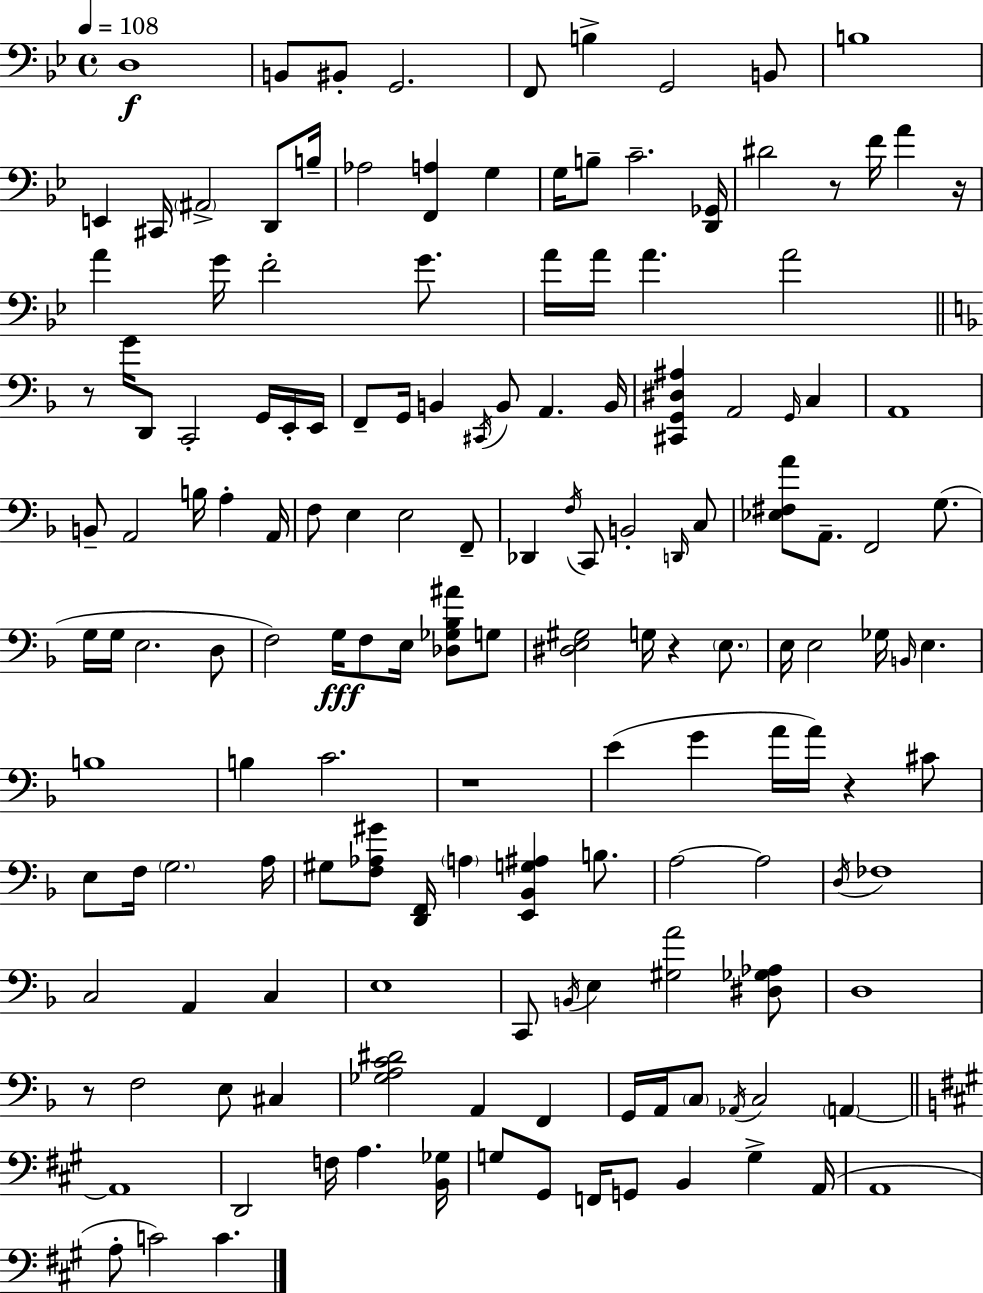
X:1
T:
M:C
L:1/8
Q:1/4=108
K:Bb clef=bass
!f!D,8 | =B,, .^B,, G,,6 | F,, !accent!=B,2 G,,4 =B,, | =B,8 |
=E,,2 ^C,,/2 !accent!^A,,4 D,, !tenuto!=B,/2 | _A,4 [F,,=A,]2 G,2 | G,/2 !tenuto!=B, !tenuto!C6 [D,,_G,,]/2 | ^D4 z F/2 A2 z/2 |
A2 G/2 .F4 G3/2 | A/2 A/2 A3 A4 ||
K:F clef=bass
z G/2 D,, .C,,4 G,,/2 .E,,/2 E,,/2 | !tenuto!F,, G,,/2 =B,,2 {/^C,,/2} =B,, A,,3 =B,,/2 | [^C,,G,,^D,^A,]2 =A,,4 {G,,/2} =C,2 | A,,8 |
!tenuto!=B,, A,,4 =B,/2 .A,2 A,,/2 | F, E,2 E,4 !tenuto!F,, | _D,,2 {/F,/2} C,, .=B,,4 {=D,,/2} C, | [_E,^F,A] !tenuto!A,,3/2 =F,,4 (G,3/2 |
G,/2 G,/2 E,6 D, | F,4) !fff!G,/2 F, E,/2 [_D,_G,B,^A] =G, | [^D,E,^G,]4 =G,/2 z2 E,3/2 | E,/2 E,4 _G,/2 {=B,,/2} E,3 |
=B,8 | =B,2 C6 | z8 | (E2 G2 A/2 A/2) z2 ^C |
E, F,/2 G,6 A,/2 | ^G, [F,_A,^G] [D,,F,,]/2 =A,2 [E,,B,,=G,^A,]2 =B,3/2 | A,4- A,4 | {/D,/2} _F,8 |
C,4 A,,2 C,2 | E,8 | C,, {/=B,,/2} E,2 [^G,A]4 [^D,_G,_A,] | D,8 |
z F,4 E, ^C,2 | [_G,A,C^D]4 A,,2 F,,2 | G,,/2 A,,/2 C, {/_A,,/2} C,4 =A,,2- ||
K:A clef=bass
A,,8 | D,,4 =F,/2 A,3 [B,,_G,]/2 | =G, ^G,, =F,,/2 =G,, B,,2 !accent!=G,2 (A,,/2 | A,,8 |
.A, =C4) =C3 |]